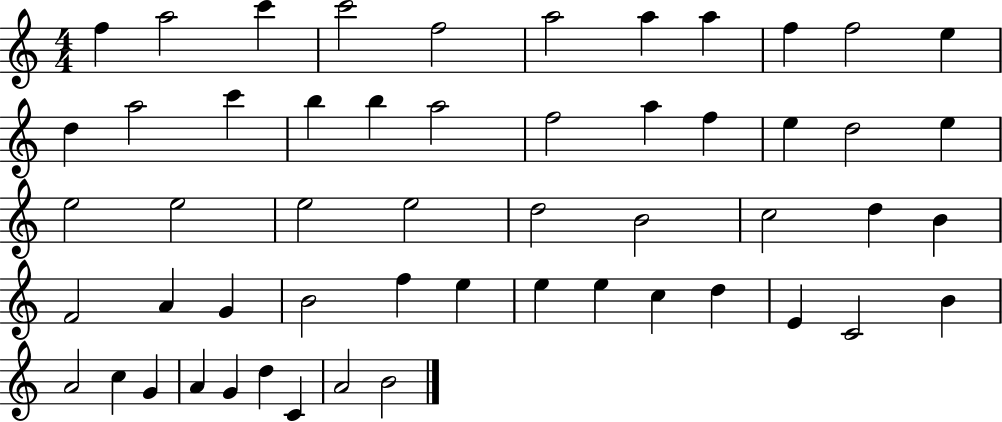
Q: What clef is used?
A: treble